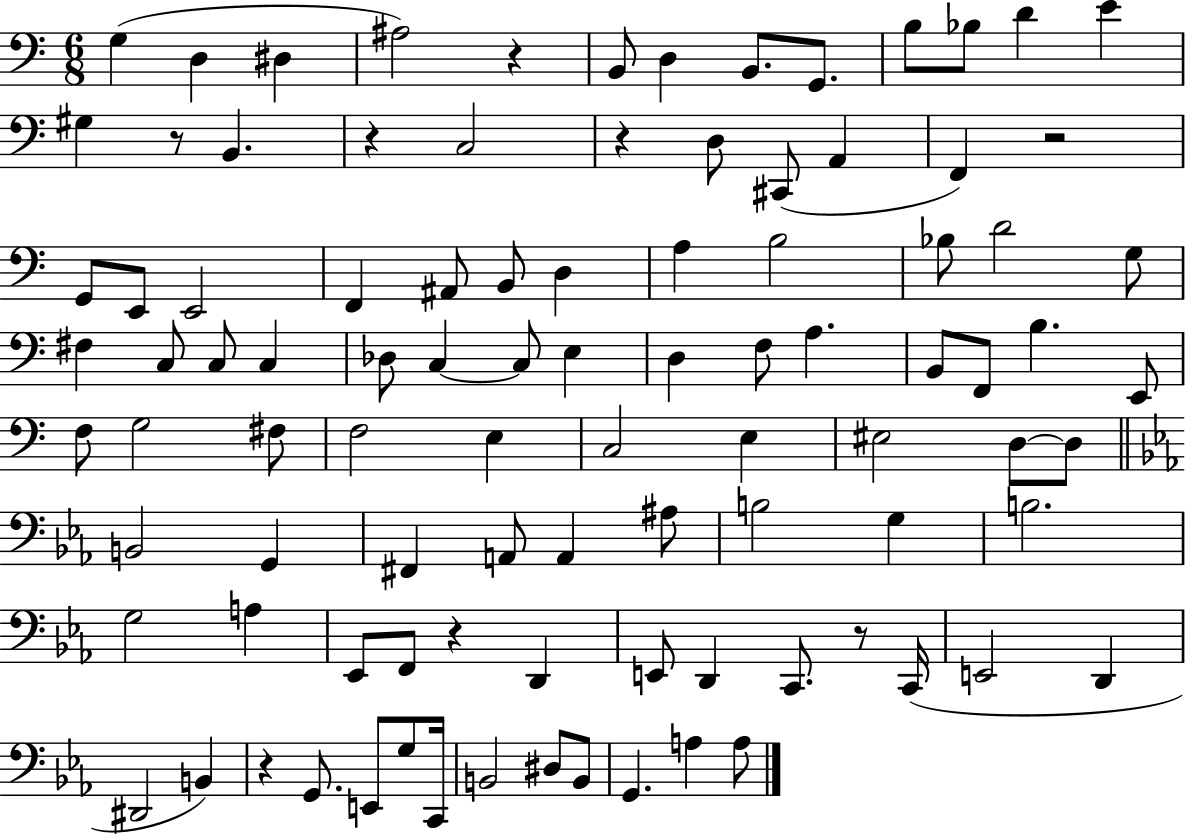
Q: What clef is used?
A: bass